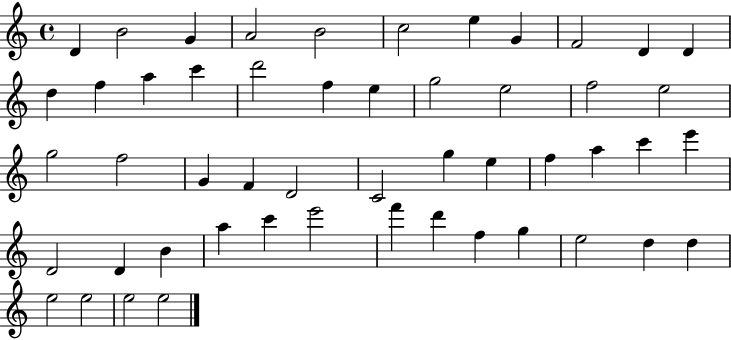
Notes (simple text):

D4/q B4/h G4/q A4/h B4/h C5/h E5/q G4/q F4/h D4/q D4/q D5/q F5/q A5/q C6/q D6/h F5/q E5/q G5/h E5/h F5/h E5/h G5/h F5/h G4/q F4/q D4/h C4/h G5/q E5/q F5/q A5/q C6/q E6/q D4/h D4/q B4/q A5/q C6/q E6/h F6/q D6/q F5/q G5/q E5/h D5/q D5/q E5/h E5/h E5/h E5/h